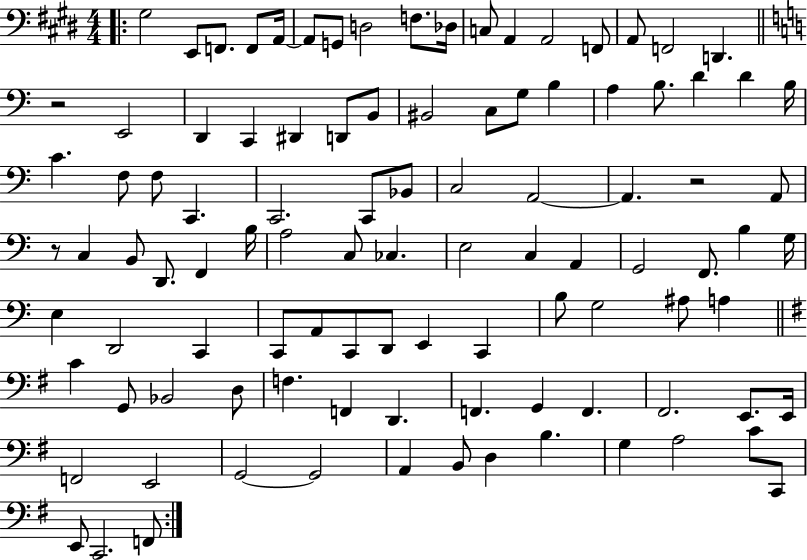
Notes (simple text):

G#3/h E2/e F2/e. F2/e A2/s A2/e G2/e D3/h F3/e. Db3/s C3/e A2/q A2/h F2/e A2/e F2/h D2/q. R/h E2/h D2/q C2/q D#2/q D2/e B2/e B#2/h C3/e G3/e B3/q A3/q B3/e. D4/q D4/q B3/s C4/q. F3/e F3/e C2/q. C2/h. C2/e Bb2/e C3/h A2/h A2/q. R/h A2/e R/e C3/q B2/e D2/e. F2/q B3/s A3/h C3/e Cb3/q. E3/h C3/q A2/q G2/h F2/e. B3/q G3/s E3/q D2/h C2/q C2/e A2/e C2/e D2/e E2/q C2/q B3/e G3/h A#3/e A3/q C4/q G2/e Bb2/h D3/e F3/q. F2/q D2/q. F2/q. G2/q F2/q. F#2/h. E2/e. E2/s F2/h E2/h G2/h G2/h A2/q B2/e D3/q B3/q. G3/q A3/h C4/e C2/e E2/e C2/h. F2/e